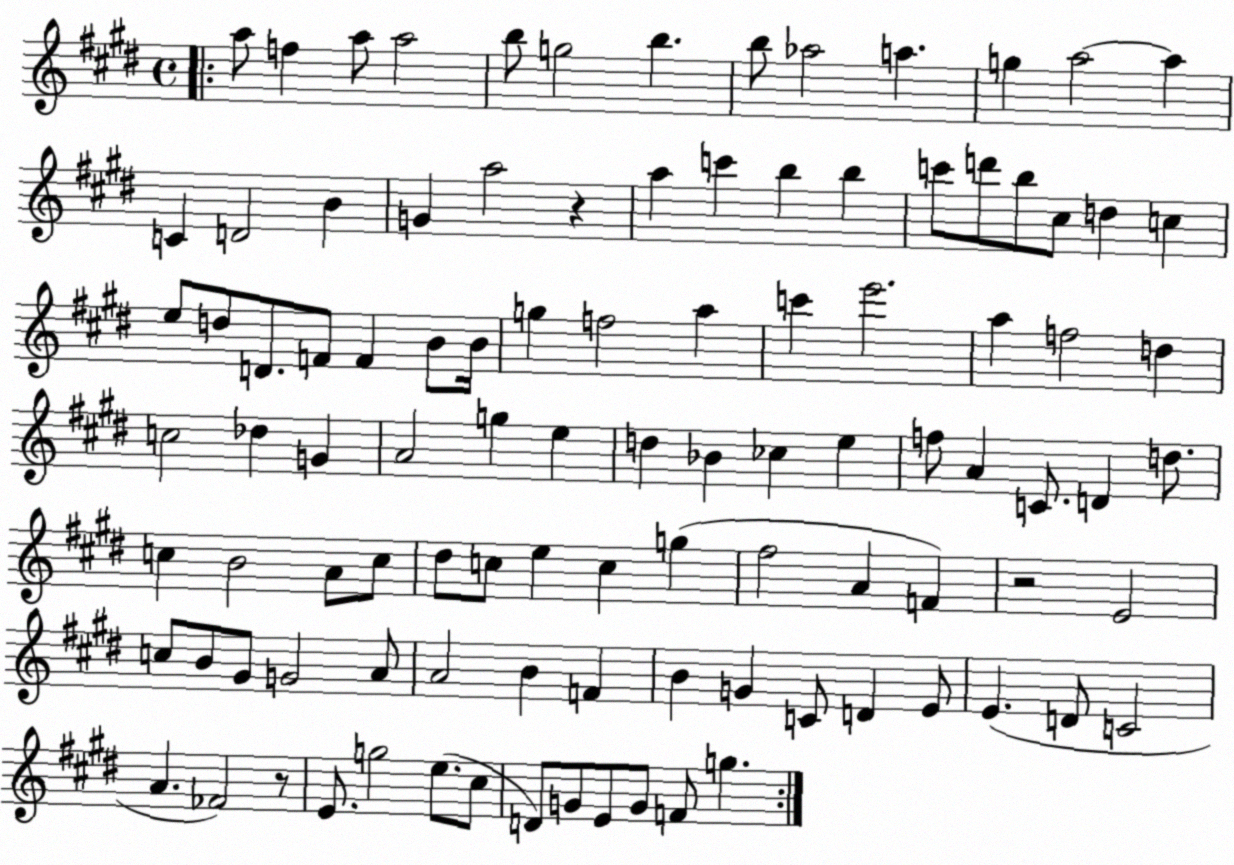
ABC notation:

X:1
T:
M:C
L:1/8
K:E
|: a =f2 a a4 | b =g4 b3 | b _a4 =a3 | =g2 a4- a2 |
=C2 =D4 B2 | =G2 a4 z2 | a2 =c'2 b2 b2 | =c' =d' b ^c =d2 =c2 |
e =d =D3/2 =F =F2 B B/2 | =g2 =f4 a2 | =c'2 e'6 | a2 =f4 =d2 |
=c4 _d2 =G2 | A4 =g2 e2 | =d2 _B2 _c2 e2 | =f A2 =C3/2 =D2 =d3/2 |
=c2 B4 A =c | d =c e2 =c2 (=g2 | f4 A2 =F2) | z4 E4 |
=c B G =G4 A | A4 B2 =F2 | B2 =G2 =C =D2 E | (E3 =D =C4 |
A3 _F4) z | E3/2 =g4 (e3/2 c | =D) =G E =G =F =g3 :|